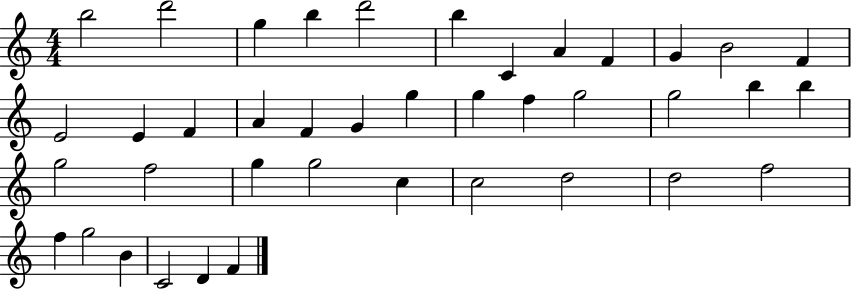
{
  \clef treble
  \numericTimeSignature
  \time 4/4
  \key c \major
  b''2 d'''2 | g''4 b''4 d'''2 | b''4 c'4 a'4 f'4 | g'4 b'2 f'4 | \break e'2 e'4 f'4 | a'4 f'4 g'4 g''4 | g''4 f''4 g''2 | g''2 b''4 b''4 | \break g''2 f''2 | g''4 g''2 c''4 | c''2 d''2 | d''2 f''2 | \break f''4 g''2 b'4 | c'2 d'4 f'4 | \bar "|."
}